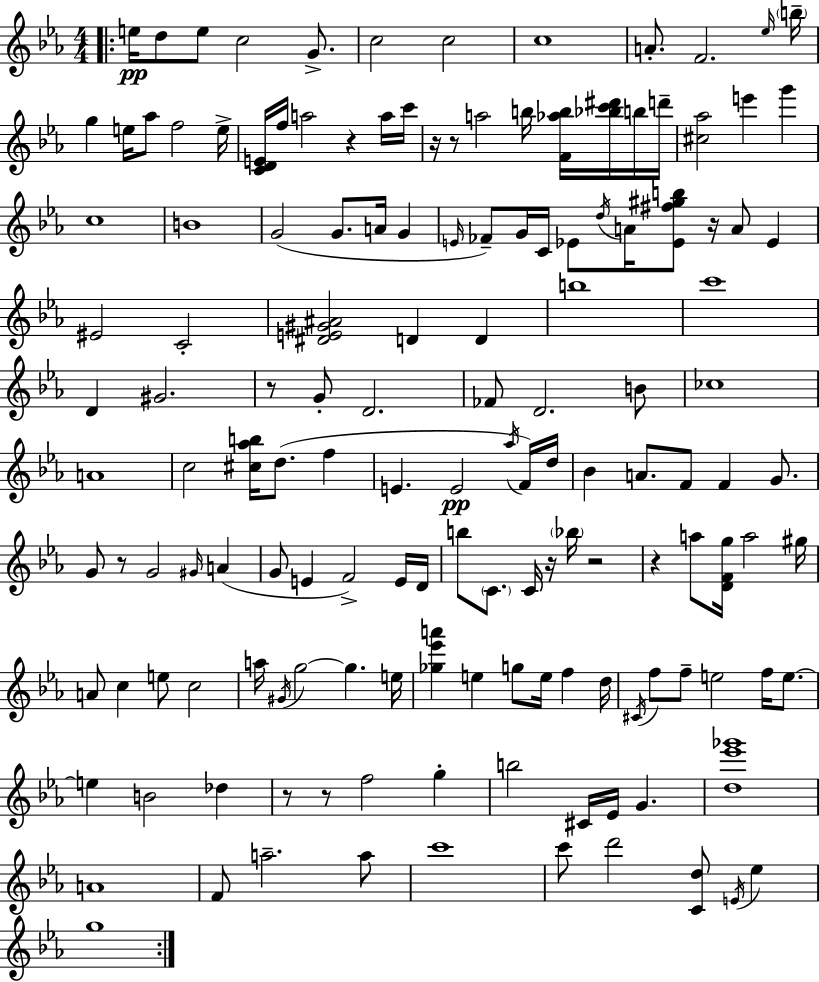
X:1
T:
M:4/4
L:1/8
K:Cm
|: !pp!=e/2 d =e c4 !accent!G3/2 | c4 c4 | c8 | .=A3/2 F6 {e/2} !tenuto!=b/2 |
g2 =e/2 a f4 !accent!=e/2 | [CD=E]/2 f/2 =a4 z2 =a/2 c'/2 | z/2 z =a4 =b/2 [F_a=b]/2 [_bc'^d']/2 =b/2 !tenuto!=d'/2 | [^ca]4 =e'2 g'2 |
c8 | =B8 | (G4 G3/2 =A/2 G2 | {=E/2} !tenuto!_F) G/2 C/2 _E {/d/2} =A/2 [_E^f^g=b] z/2 =A _E2 |
^E4 .C4 | [^D=E^G^A]4 =D2 =D2 | =b8 | c'8 |
D2 ^G6 | z .G D6 | _F D6 =B | _c8 |
=A8 | c4 [^ca=b]/2 (d3/2 f2 | =E3 !pp!=E4 {/a/2} F/2) d/2 | B2 =A3/2 F F2 G3/2 |
G z G4 {^G/2} (=A2 | G =E2 !accent!F4) =E/2 D/2 | =b C3/2 C/2 z/2 _b/2 z4 | z2 =a [DFg]/2 =a4 ^g/2 |
=A c2 =e c4 | =a/2 {/^G/2} =g4- =g3 =e/2 | [_ge'=a']2 =e2 =g =e/2 f2 d/2 | {/^C/2} f !tenuto!f =e4 f/2 =e3/2- |
=e2 =B4 _d2 | z z f4 .g2 | =b4 ^C/2 E/2 G3 | [de'_g']8 |
=A8 | F !tenuto!=a6 =a | c'8 | c' d'4 [Cd] {/=E/2} _e2 |
g8 :|